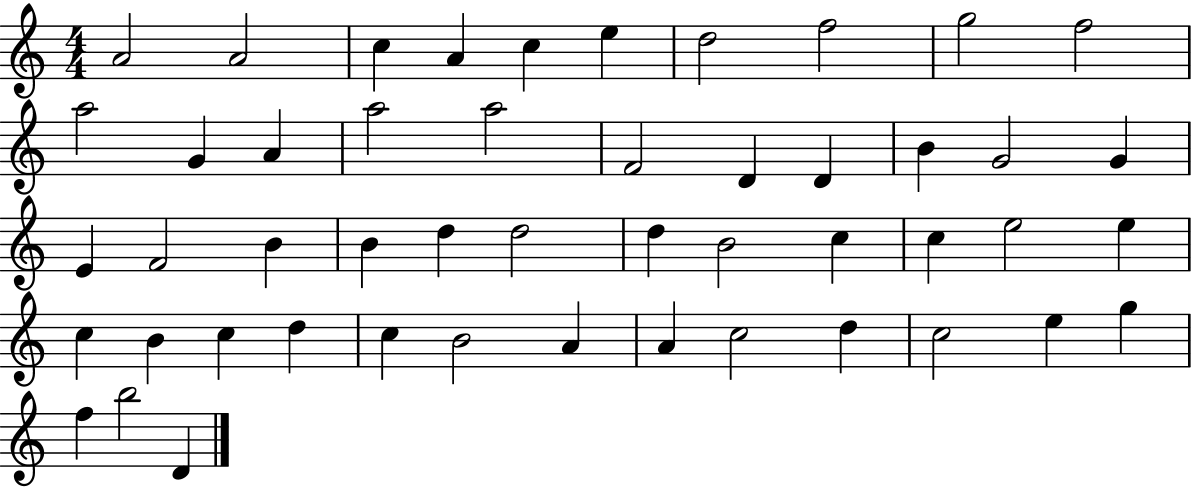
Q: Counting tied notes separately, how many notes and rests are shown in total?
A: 49